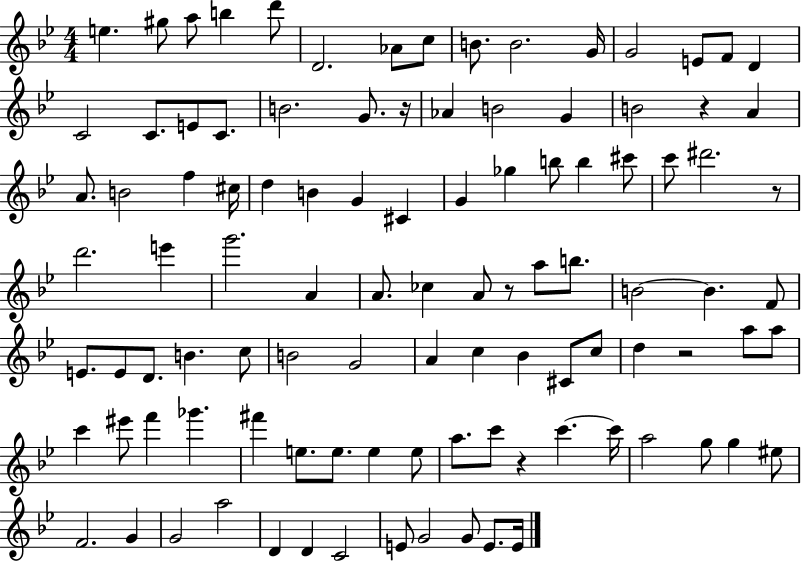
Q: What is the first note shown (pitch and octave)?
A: E5